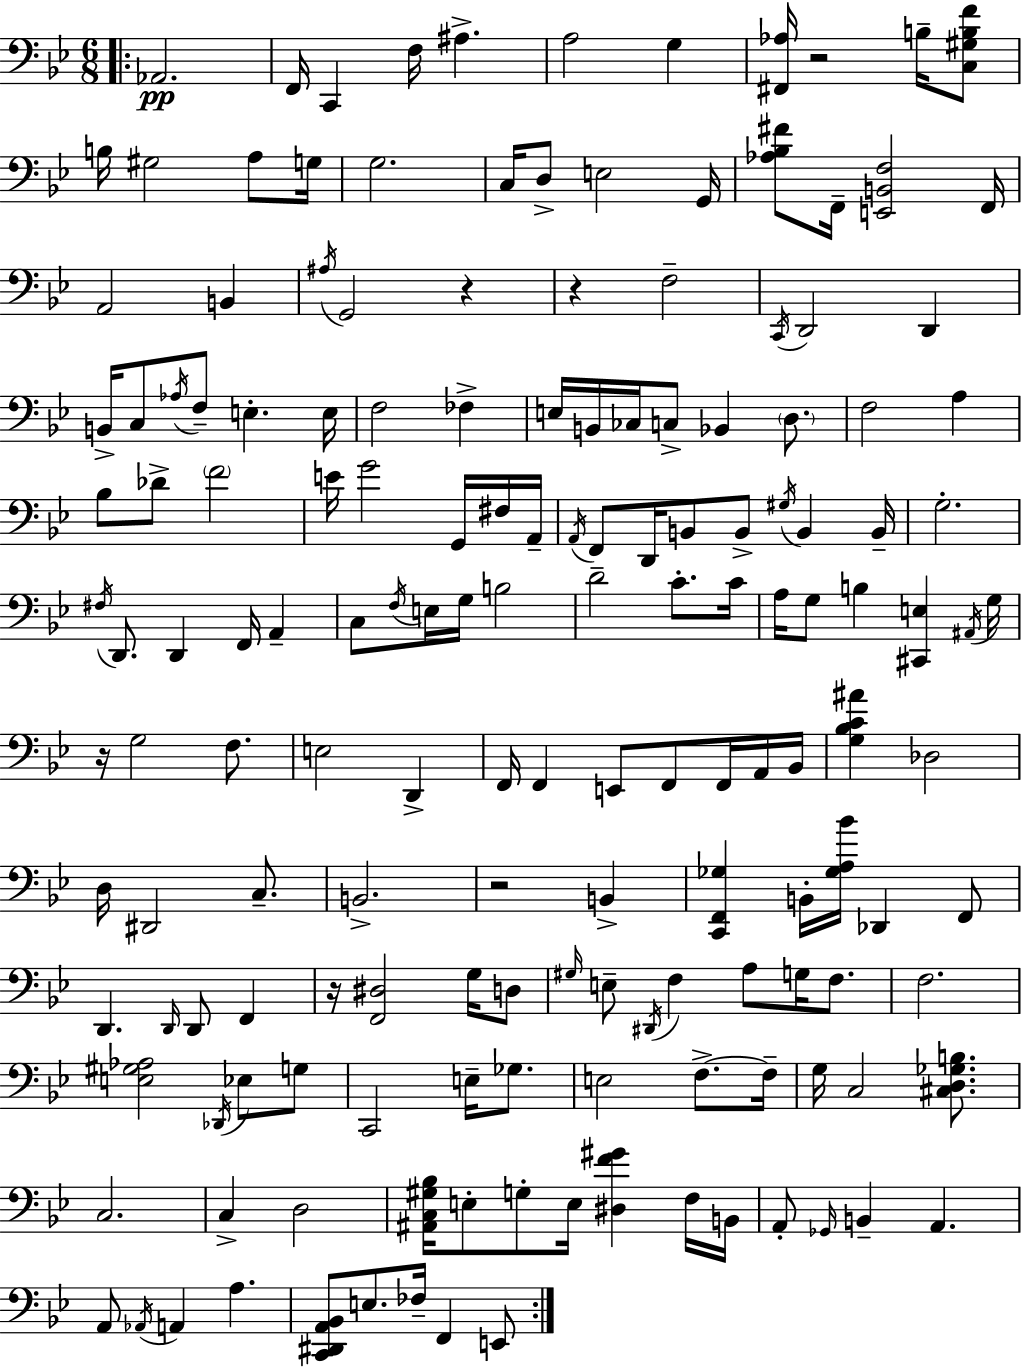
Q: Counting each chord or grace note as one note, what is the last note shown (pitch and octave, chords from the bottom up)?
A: E2